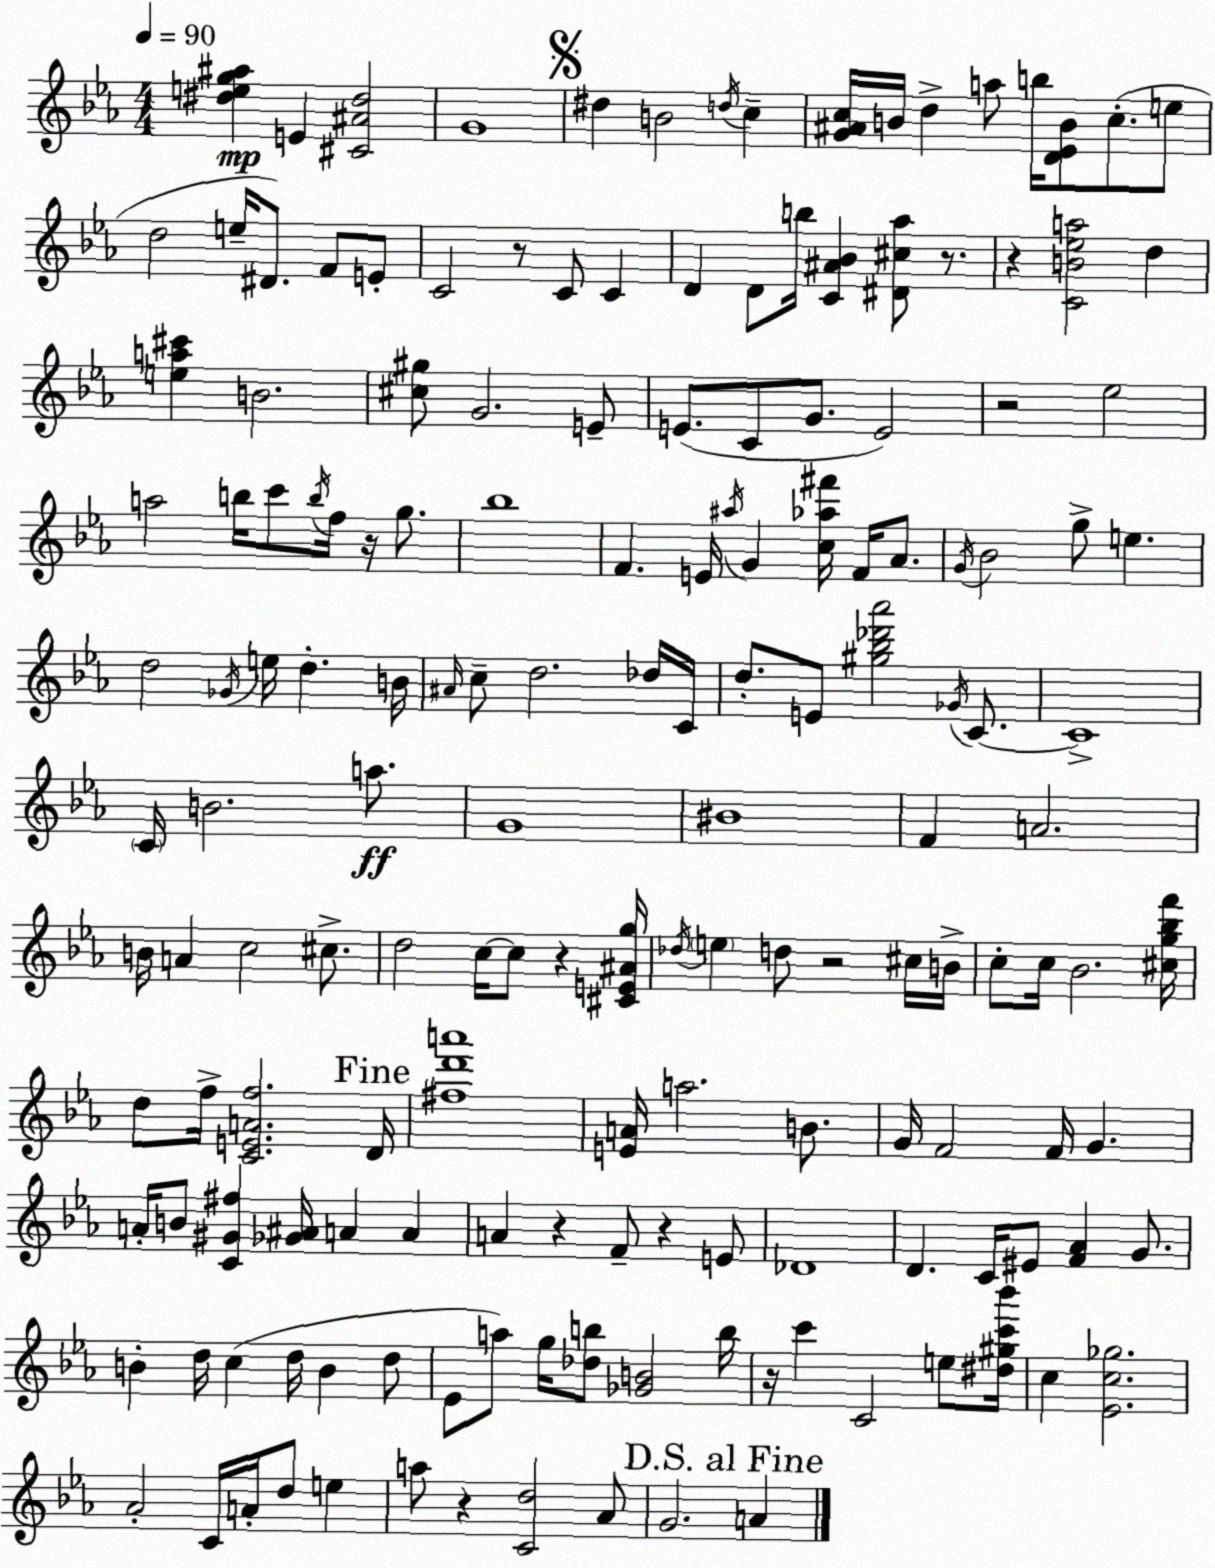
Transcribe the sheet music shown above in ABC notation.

X:1
T:
M:4/4
L:1/8
Q:1/4=90
K:Cm
!mp![^d=eg^a]2 =E2 [^C^A^d]4 | G8 !segno!| ^d2 =B4 {/=d/2} !tenuto!c2 | [G^Ac]/2 =B/2 !accent!d2 =a =b/2 [DE=B] (.c3/2 =e |
d4 !tenuto!=e/2 ^D3/2) F .=E | C4 z C C2 | D2 D =b/2 [C^A_B]2 [^D^c_a] z3/2 | z2 [C=Be=a]4 d2 |
[=e=a^c']2 =B6 | [^c^g] =G6 !tenuto!=E | (=E3/2 C G3/2 =E4) | z4 e4 |
=a4 =b/2 c' {/=b/2} f/2 z/2 g3/2 | b8 | F3 =E/2 {/^a/2} G2 [c_a^f']/2 =F/2 _A3/2 | {/G/2} B4 !accent!g =e3 |
d4 {/_G/2} =e/2 .d3 =B/2 | {^A/2} !tenuto!c d6 _d/2 C/2 | .d3/2 =E [^gb_d'a']4 {/_G/2} C3/2- | !accent!C8 |
C/2 =B6 !ff!=a3/2 | G8 | ^B8 | F2 =A6 |
=B/2 =A2 c4 !accent!^c3/2 | d4 c/2- c z2 [^C=E^Ag]/2 | {/_d/2} =e2 =d z4 ^c/2 !accent!=B/2 | .c c/2 B6 [^cgbf']/2 |
d !accent!f/2 [C=E=Af]6 D/2 "^Fine"| [^fd'=a']8 | [=E=A]/2 =a6 =B3/2 | G/2 F4 F/2 G3 |
.=A/2 =B [C^G^f]2 [_G^A]/2 =A2 =A2 | =A2 z2 !tenuto!F z2 =E | _D8 | D3 C/2 ^E [FA]2 G3/2 |
.=B2 d/2 (c2 d/2 =B2 d | E =a) g/2 [_d=b] [_G=B]4 =b/2 | z/2 c'2 C4 =e [^d^gc'b']/2 | c2 [Ec_g]6 |
.A4 C/2 .=A/2 d =e2 | =a z2 [Cd]4 _A | G6 =A2 "^D.S. al Fine"|]